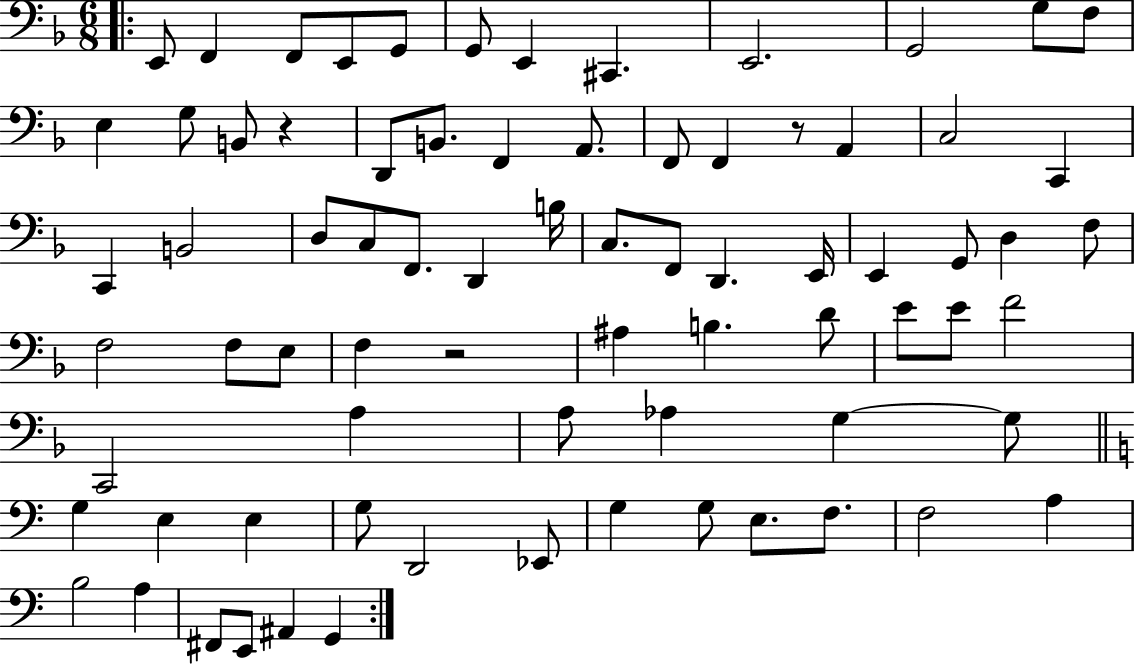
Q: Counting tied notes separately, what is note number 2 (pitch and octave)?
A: F2